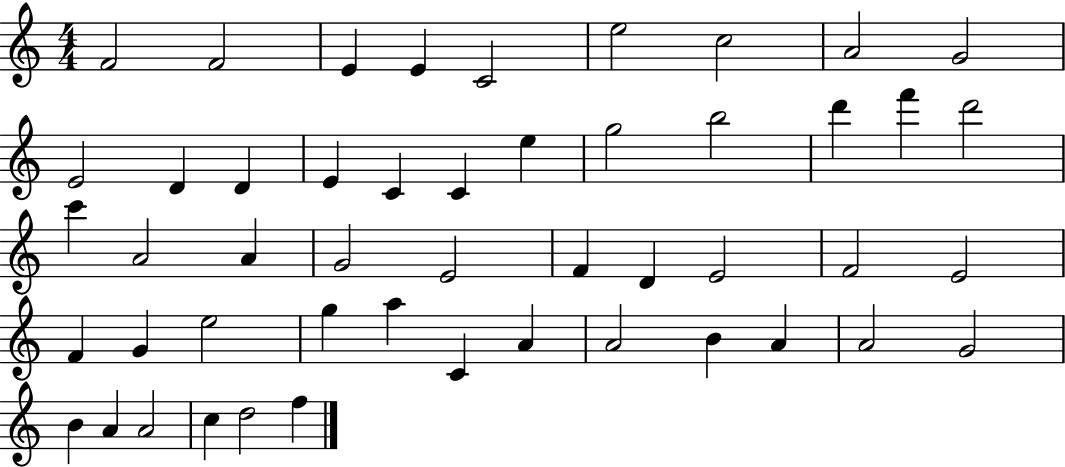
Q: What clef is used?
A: treble